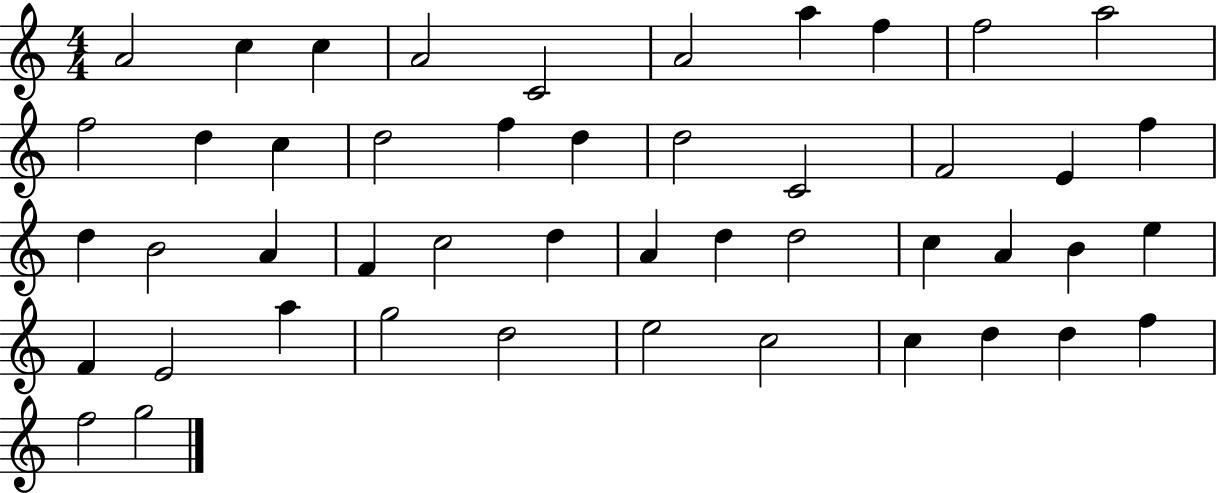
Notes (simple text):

A4/h C5/q C5/q A4/h C4/h A4/h A5/q F5/q F5/h A5/h F5/h D5/q C5/q D5/h F5/q D5/q D5/h C4/h F4/h E4/q F5/q D5/q B4/h A4/q F4/q C5/h D5/q A4/q D5/q D5/h C5/q A4/q B4/q E5/q F4/q E4/h A5/q G5/h D5/h E5/h C5/h C5/q D5/q D5/q F5/q F5/h G5/h